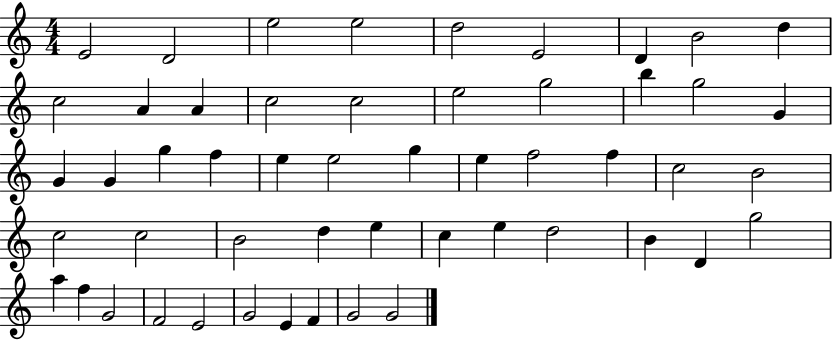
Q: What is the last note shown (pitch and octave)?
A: G4